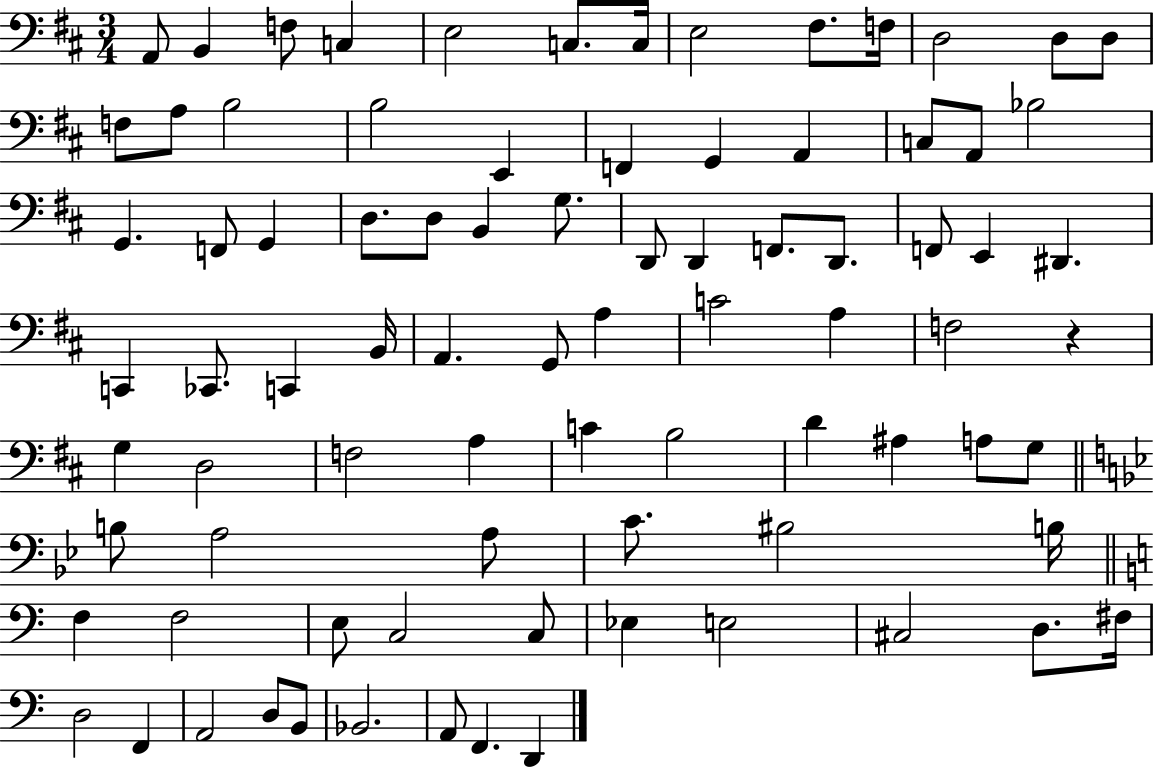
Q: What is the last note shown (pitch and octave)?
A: D2